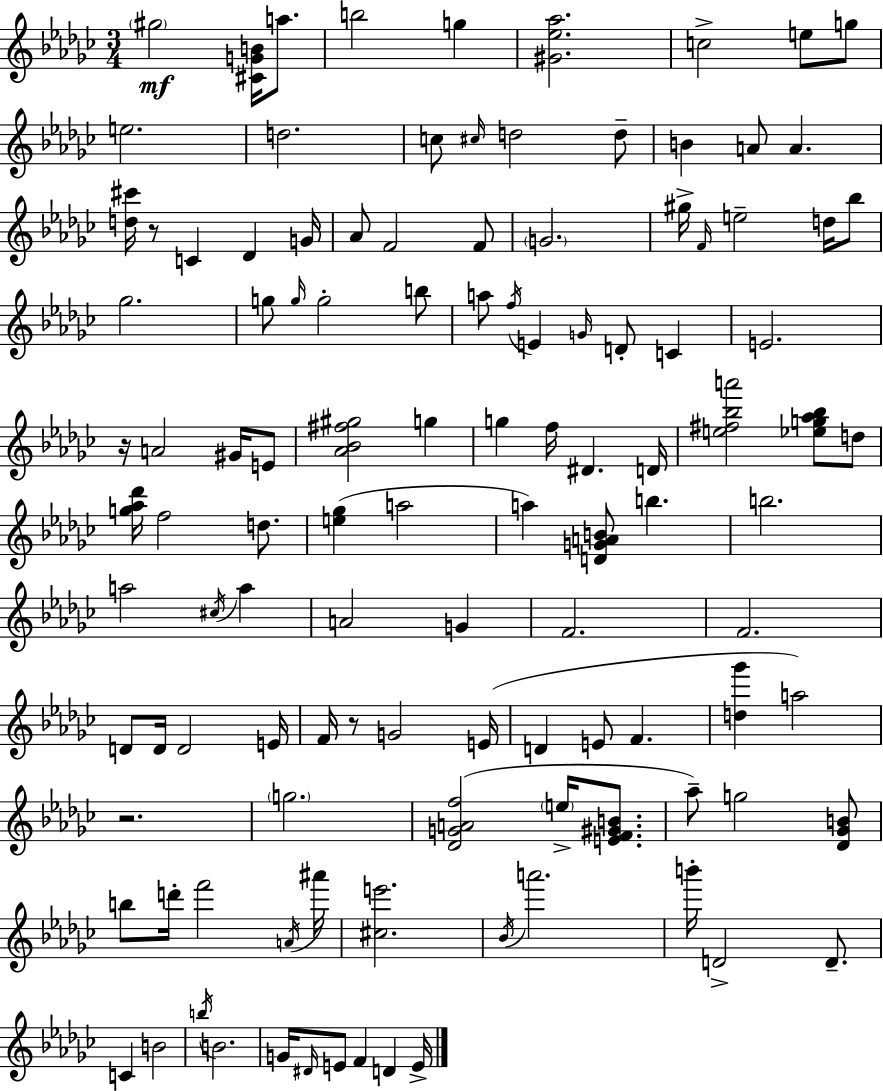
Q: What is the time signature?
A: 3/4